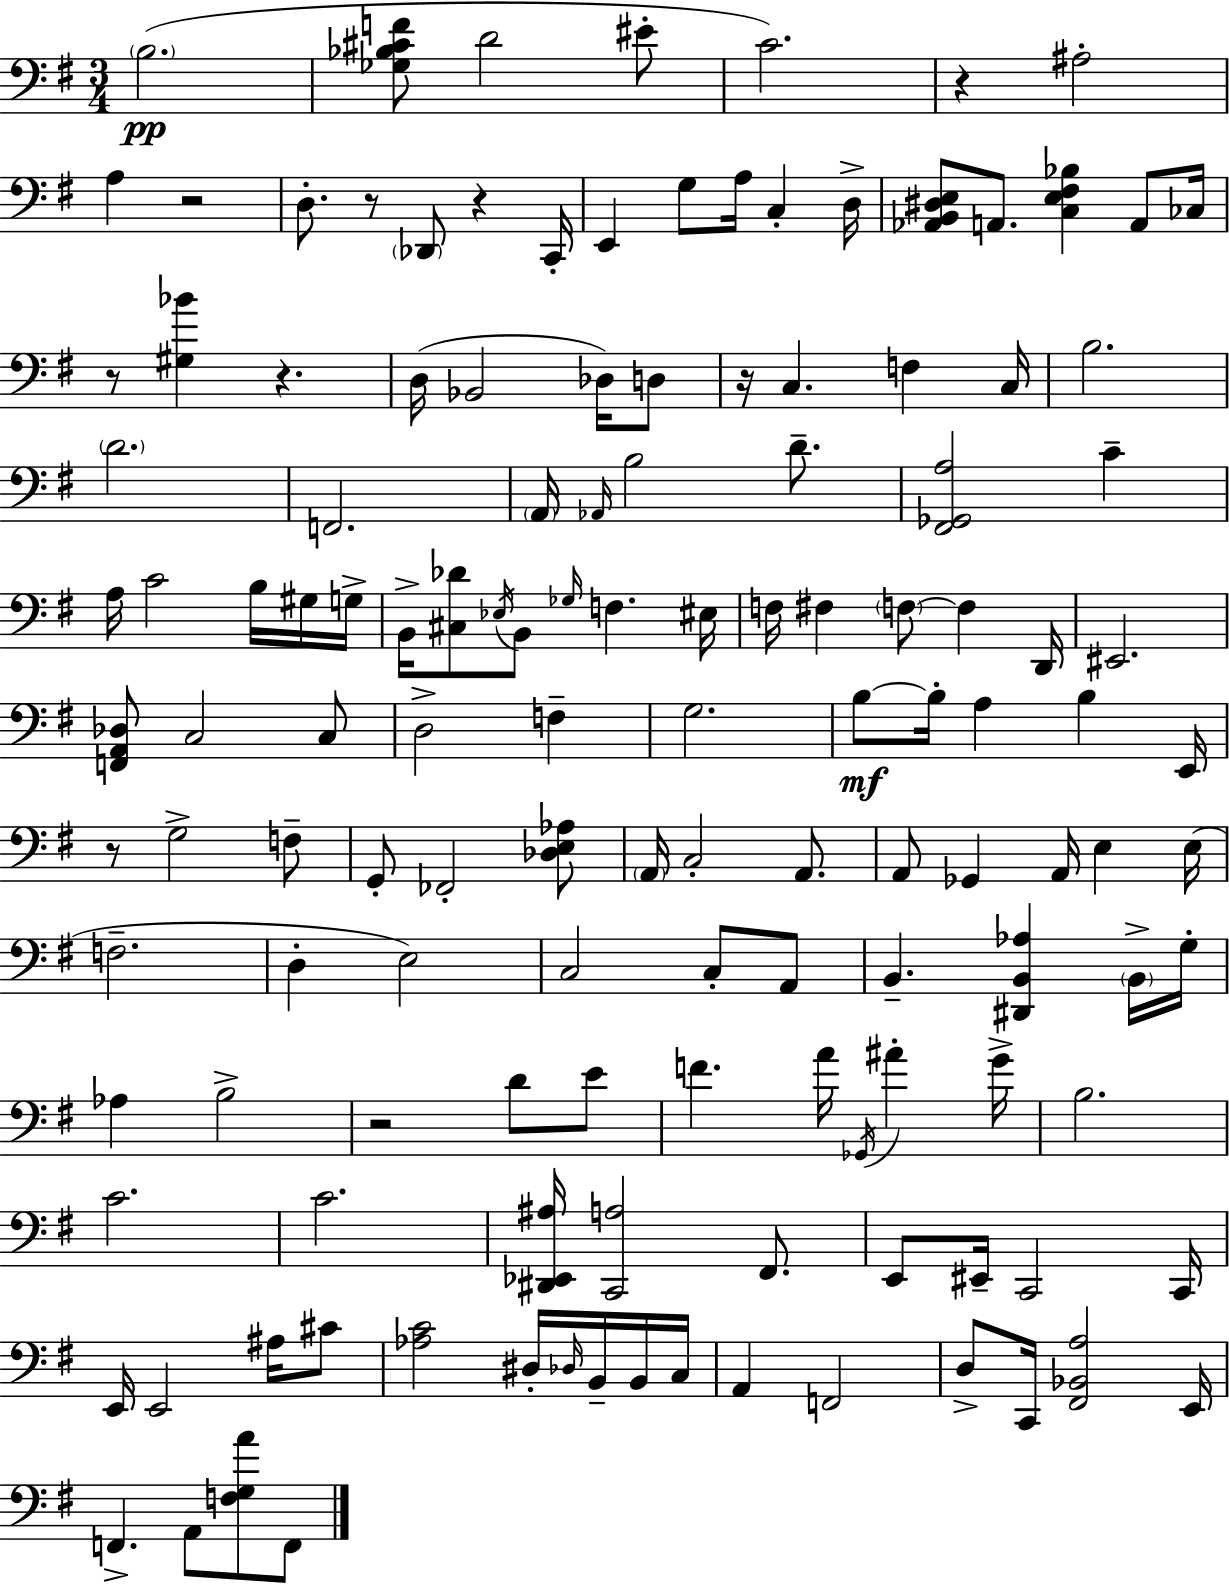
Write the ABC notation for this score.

X:1
T:
M:3/4
L:1/8
K:Em clef=bass
(!pp!B,6 | [_G,_B,^C=F] D4 .^E | C6) | z2 .^A,4 |
A,2 z4 | .D,3/2 z _D,, z2 .C,,/2 | E,,2 G, A,/2 .C,2 !accent!D,/2 | [_A,,B,,^D,E,] =A,,3/2 [C,E,F,_B,]2 =A,, _C,/2 |
z [^G,_B]2 z3 | (D,/2 _B,,4 _D,/2) =D, | z/2 C,3 =F,2 C,/2 | B,6 |
D6 | =F,,6 | A,,/2 {_A,,/2} B,4 !tenuto!D3/2 | [F,,_G,,A,]4 !tenuto!C2 |
A,/2 C4 B,/2 ^G,/2 !accent!=G,/2 | !accent!B,,/2 [^C,_D] {/_E,/2} B,, {_G,/2} =F,3 ^E,/2 | =F,/2 ^F,2 =F,- =F,2 D,,/2 | ^E,,6 |
[=F,,A,,_D,] C,4 C, | !accent!D,4 !tenuto!=F,2 | G,6 | !mf!B,- .B,/2 A,2 B,2 E,,/2 |
z !accent!G,4 !tenuto!=F, | .G,, ._F,,4 [_D,E,_A,] | A,,/2 .C,4 A,,3/2 | A,, _G,,2 A,,/2 E,2 (E,/2 |
!tenuto!=F,6 | .D,2 E,4) | C,4 .C, A,, | !tenuto!B,,3 [^D,,B,,_A,]2 !accent!B,,/2 .G,/2 |
_A,2 !accent!B,4 | z4 D E | =F3 A/2 {/_G,,/2} .^A2 !accent!=G/2 | B,6 |
C6 | C6 | [^D,,_E,,^A,]/2 [C,,=A,]4 F,,3/2 | E,, !tenuto!^E,,/2 C,,4 C,,/2 |
E,,/2 E,,4 ^A,/2 ^C | [_A,C]4 .^D,/2 {_D,/2} !tenuto!B,,/2 B,,/2 C,/2 | A,,2 =F,,4 | !accent!D, C,,/2 [F,,_B,,A,]4 E,,/2 |
!accent!=F,,3 A,, [=F,G,A] =F,, |]